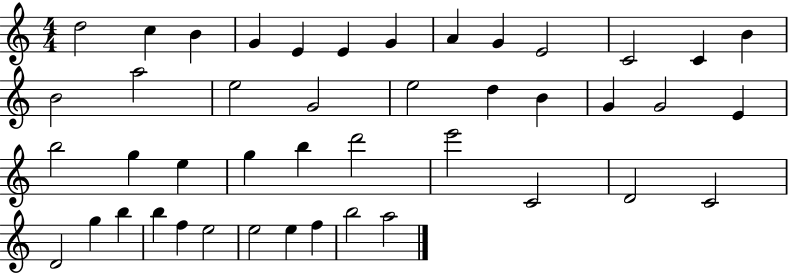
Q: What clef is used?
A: treble